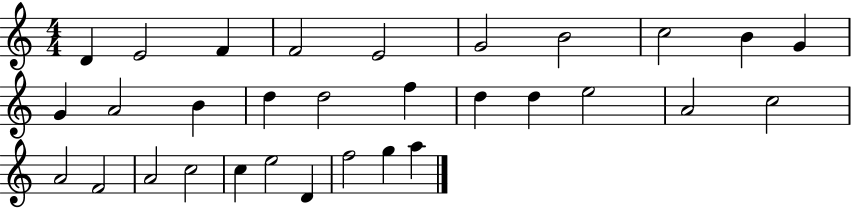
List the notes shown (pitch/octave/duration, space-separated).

D4/q E4/h F4/q F4/h E4/h G4/h B4/h C5/h B4/q G4/q G4/q A4/h B4/q D5/q D5/h F5/q D5/q D5/q E5/h A4/h C5/h A4/h F4/h A4/h C5/h C5/q E5/h D4/q F5/h G5/q A5/q